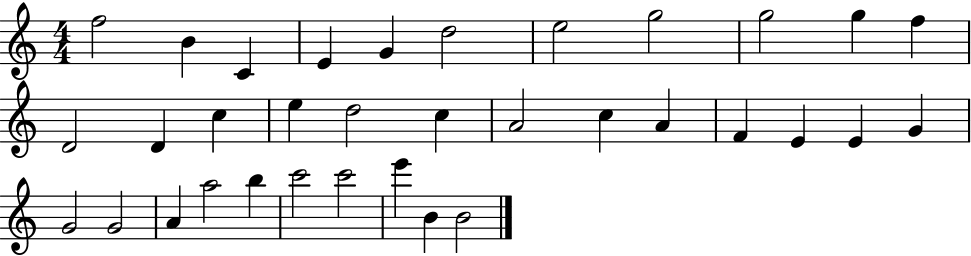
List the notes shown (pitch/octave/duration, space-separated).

F5/h B4/q C4/q E4/q G4/q D5/h E5/h G5/h G5/h G5/q F5/q D4/h D4/q C5/q E5/q D5/h C5/q A4/h C5/q A4/q F4/q E4/q E4/q G4/q G4/h G4/h A4/q A5/h B5/q C6/h C6/h E6/q B4/q B4/h